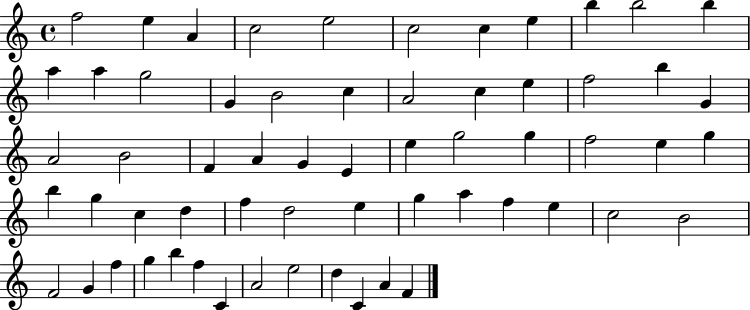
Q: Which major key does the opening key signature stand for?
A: C major